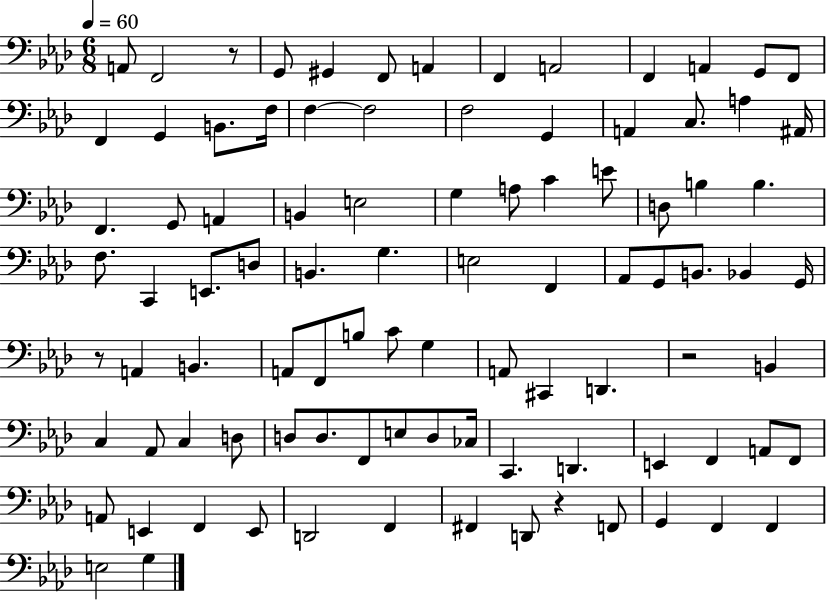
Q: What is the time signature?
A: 6/8